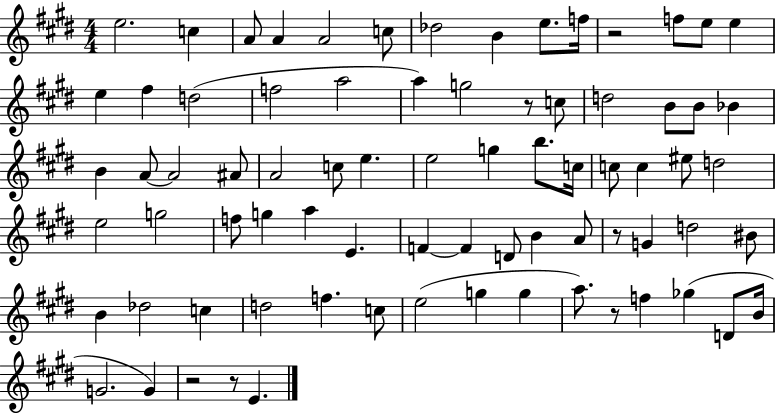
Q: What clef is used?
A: treble